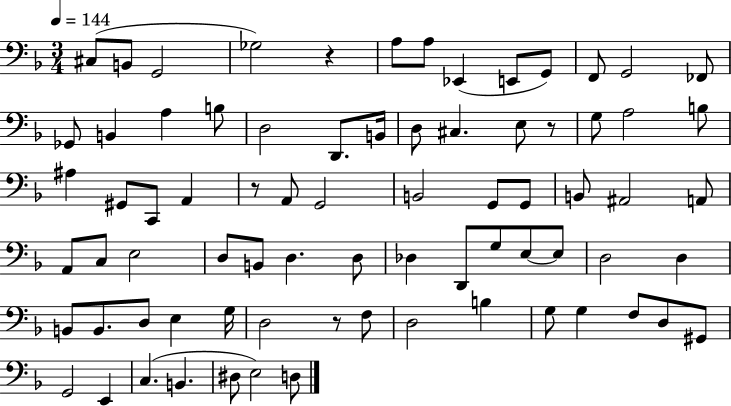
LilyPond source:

{
  \clef bass
  \numericTimeSignature
  \time 3/4
  \key f \major
  \tempo 4 = 144
  cis8( b,8 g,2 | ges2) r4 | a8 a8 ees,4( e,8 g,8) | f,8 g,2 fes,8 | \break ges,8 b,4 a4 b8 | d2 d,8. b,16 | d8 cis4. e8 r8 | g8 a2 b8 | \break ais4 gis,8 c,8 a,4 | r8 a,8 g,2 | b,2 g,8 g,8 | b,8 ais,2 a,8 | \break a,8 c8 e2 | d8 b,8 d4. d8 | des4 d,8 g8 e8~ e8 | d2 d4 | \break b,8 b,8. d8 e4 g16 | d2 r8 f8 | d2 b4 | g8 g4 f8 d8 gis,8 | \break g,2 e,4 | c4.( b,4. | dis8 e2) d8 | \bar "|."
}